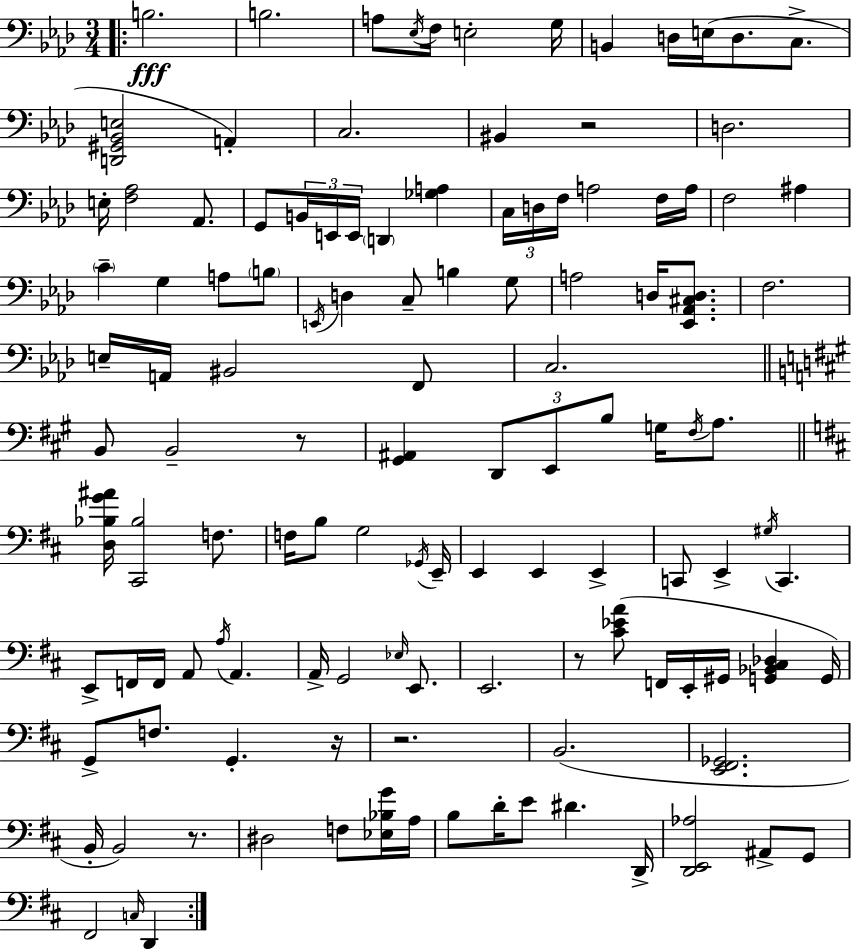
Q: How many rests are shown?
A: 6